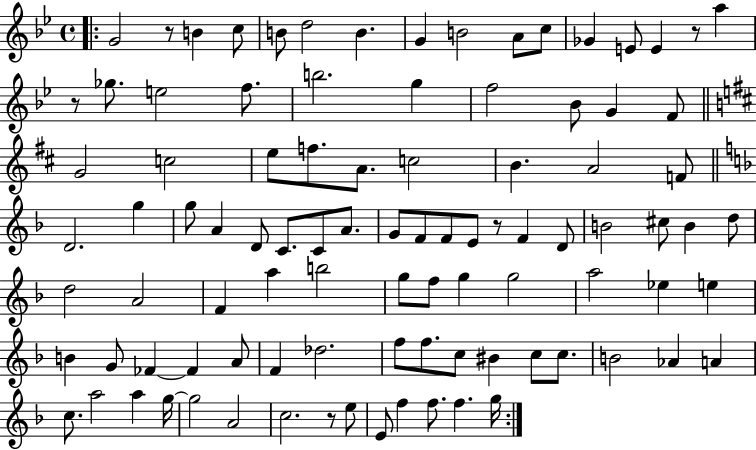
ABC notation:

X:1
T:
M:C
L:1/8
K:Bb
|: G4 z =B2 c | =B d4 =B3 | G2 =B4 A c | _G2 =E =E2 z a2 |
z _g3/2 =e4 f3/2 | =b6 g2 | f4 B G2 F ||
K:D
G4 =c4 | e =f3/2 A3/2 =c4 | B3 A4 =F ||
K:F
D6 g2 | g A2 D C3/2 C A3/2 | G F F E z F2 D | =B4 ^c =B2 d |
d4 A4 | F2 a2 =b4 | g f g2 g4 | a4 _e2 =e2 |
=B2 G _F2- _F2 A | F2 _d6 | f f3/2 c ^B2 c c3/2 | =B4 _A2 =A2 |
c3/2 a4 a2 g/2- | g4 A4 | c6 z e | E f2 f3/2 f3 g/2 :|